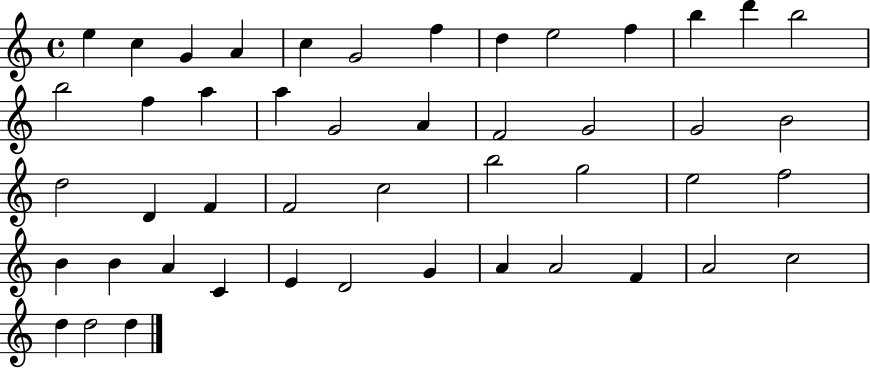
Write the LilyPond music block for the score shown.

{
  \clef treble
  \time 4/4
  \defaultTimeSignature
  \key c \major
  e''4 c''4 g'4 a'4 | c''4 g'2 f''4 | d''4 e''2 f''4 | b''4 d'''4 b''2 | \break b''2 f''4 a''4 | a''4 g'2 a'4 | f'2 g'2 | g'2 b'2 | \break d''2 d'4 f'4 | f'2 c''2 | b''2 g''2 | e''2 f''2 | \break b'4 b'4 a'4 c'4 | e'4 d'2 g'4 | a'4 a'2 f'4 | a'2 c''2 | \break d''4 d''2 d''4 | \bar "|."
}